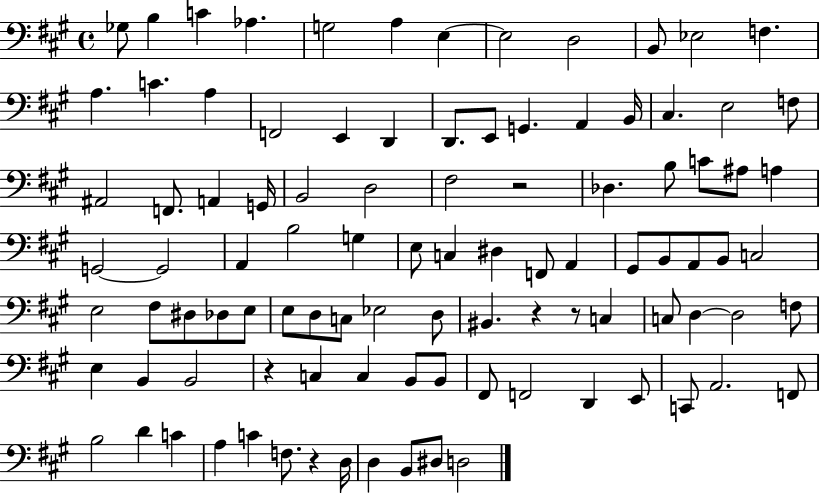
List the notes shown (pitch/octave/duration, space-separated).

Gb3/e B3/q C4/q Ab3/q. G3/h A3/q E3/q E3/h D3/h B2/e Eb3/h F3/q. A3/q. C4/q. A3/q F2/h E2/q D2/q D2/e. E2/e G2/q. A2/q B2/s C#3/q. E3/h F3/e A#2/h F2/e. A2/q G2/s B2/h D3/h F#3/h R/h Db3/q. B3/e C4/e A#3/e A3/q G2/h G2/h A2/q B3/h G3/q E3/e C3/q D#3/q F2/e A2/q G#2/e B2/e A2/e B2/e C3/h E3/h F#3/e D#3/e Db3/e E3/e E3/e D3/e C3/e Eb3/h D3/e B#2/q. R/q R/e C3/q C3/e D3/q D3/h F3/e E3/q B2/q B2/h R/q C3/q C3/q B2/e B2/e F#2/e F2/h D2/q E2/e C2/e A2/h. F2/e B3/h D4/q C4/q A3/q C4/q F3/e. R/q D3/s D3/q B2/e D#3/e D3/h